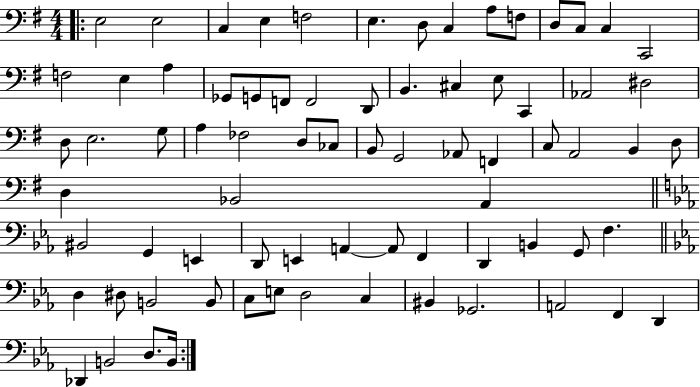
{
  \clef bass
  \numericTimeSignature
  \time 4/4
  \key g \major
  \repeat volta 2 { \bar ".|:" e2 e2 | c4 e4 f2 | e4. d8 c4 a8 f8 | d8 c8 c4 c,2 | \break f2 e4 a4 | ges,8 g,8 f,8 f,2 d,8 | b,4. cis4 e8 c,4 | aes,2 dis2 | \break d8 e2. g8 | a4 fes2 d8 ces8 | b,8 g,2 aes,8 f,4 | c8 a,2 b,4 d8 | \break d4 bes,2 a,4 | \bar "||" \break \key c \minor bis,2 g,4 e,4 | d,8 e,4 a,4~ a,8 f,4 | d,4 b,4 g,8 f4. | \bar "||" \break \key ees \major d4 dis8 b,2 b,8 | c8 e8 d2 c4 | bis,4 ges,2. | a,2 f,4 d,4 | \break des,4 b,2 d8. b,16 | }
}